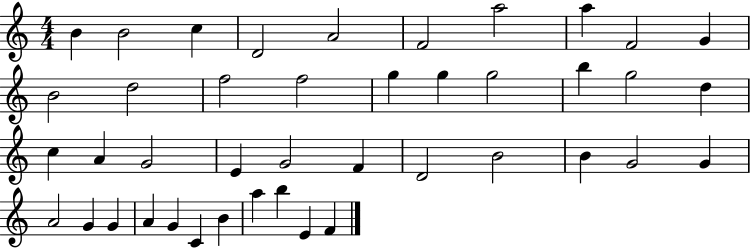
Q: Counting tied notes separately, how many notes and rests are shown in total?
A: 42